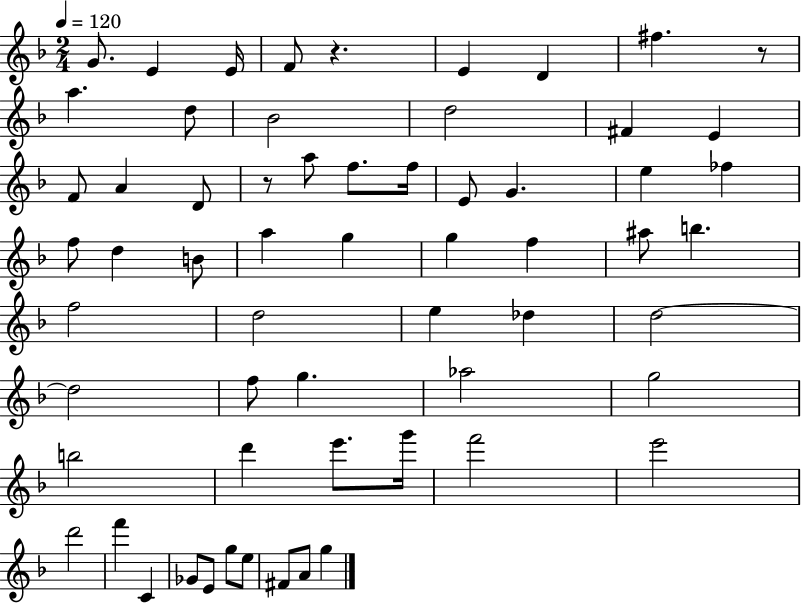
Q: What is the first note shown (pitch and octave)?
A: G4